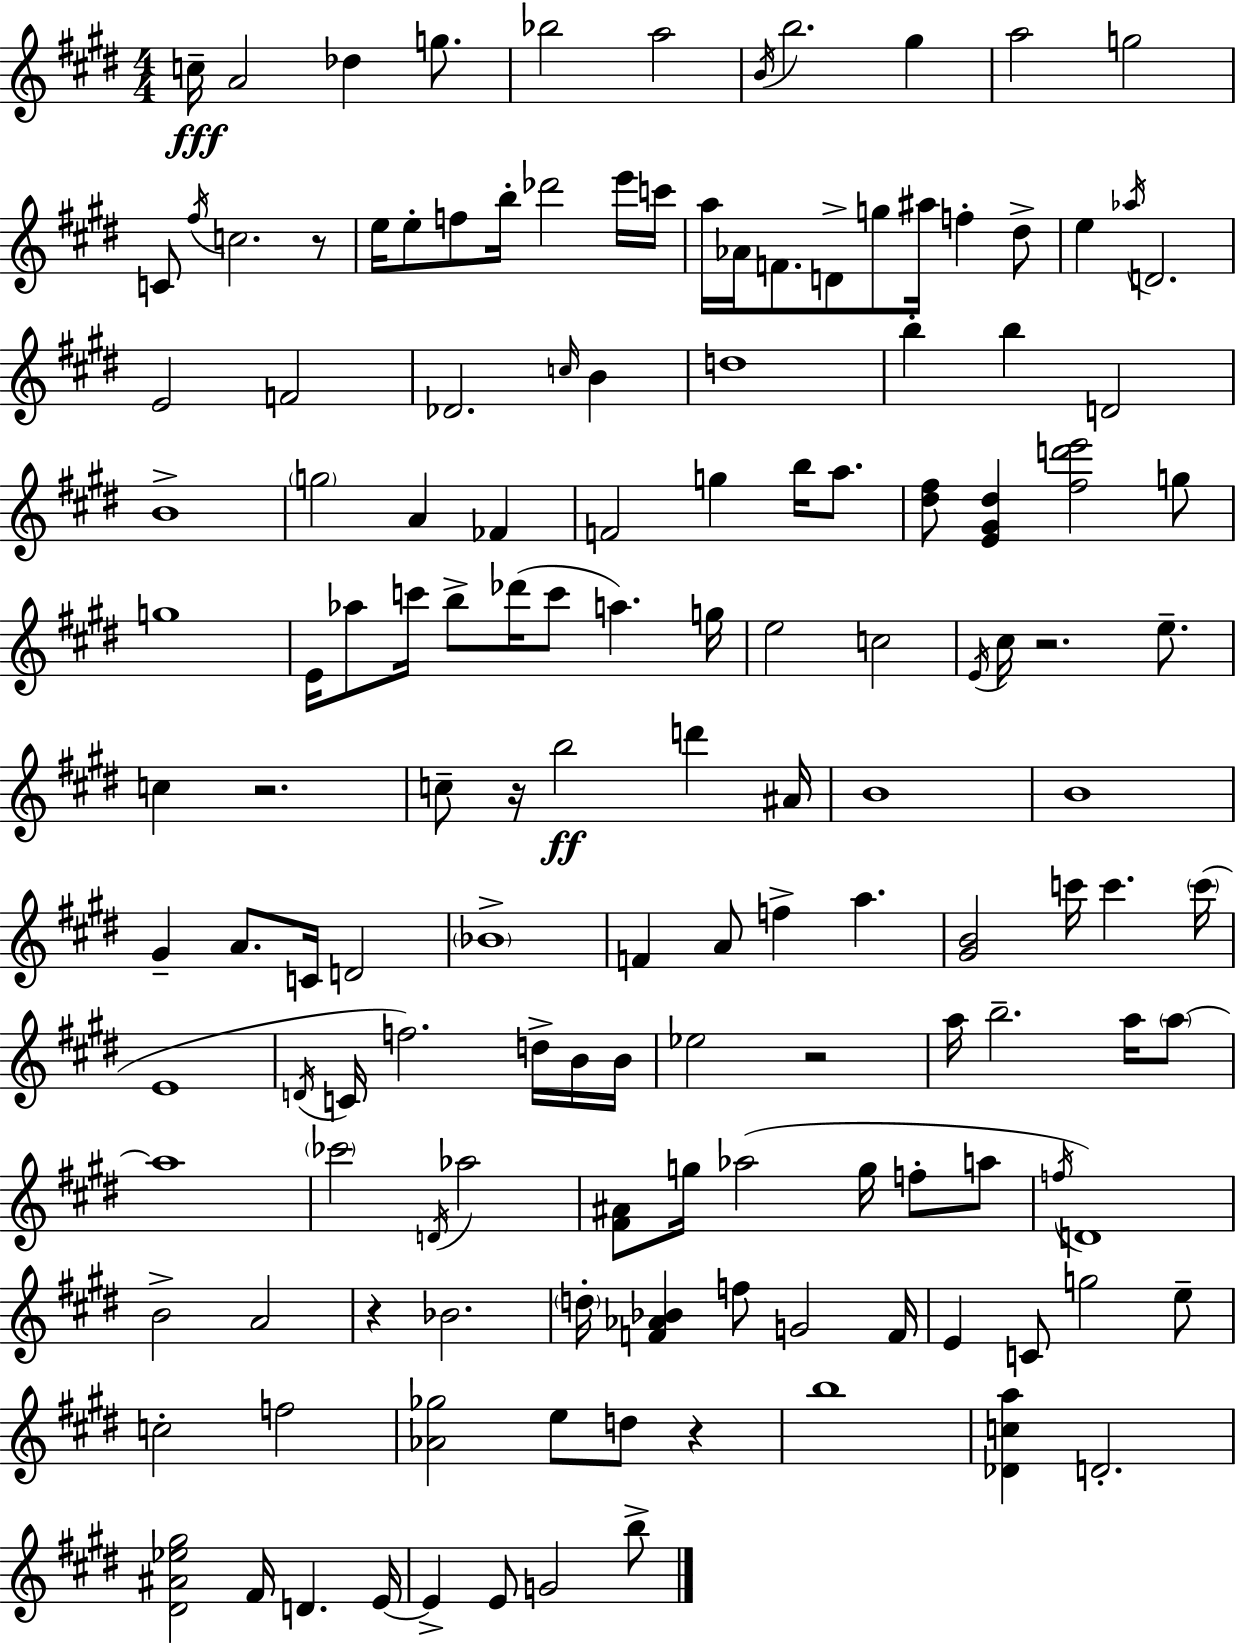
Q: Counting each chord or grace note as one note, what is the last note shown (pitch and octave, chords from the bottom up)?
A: B5